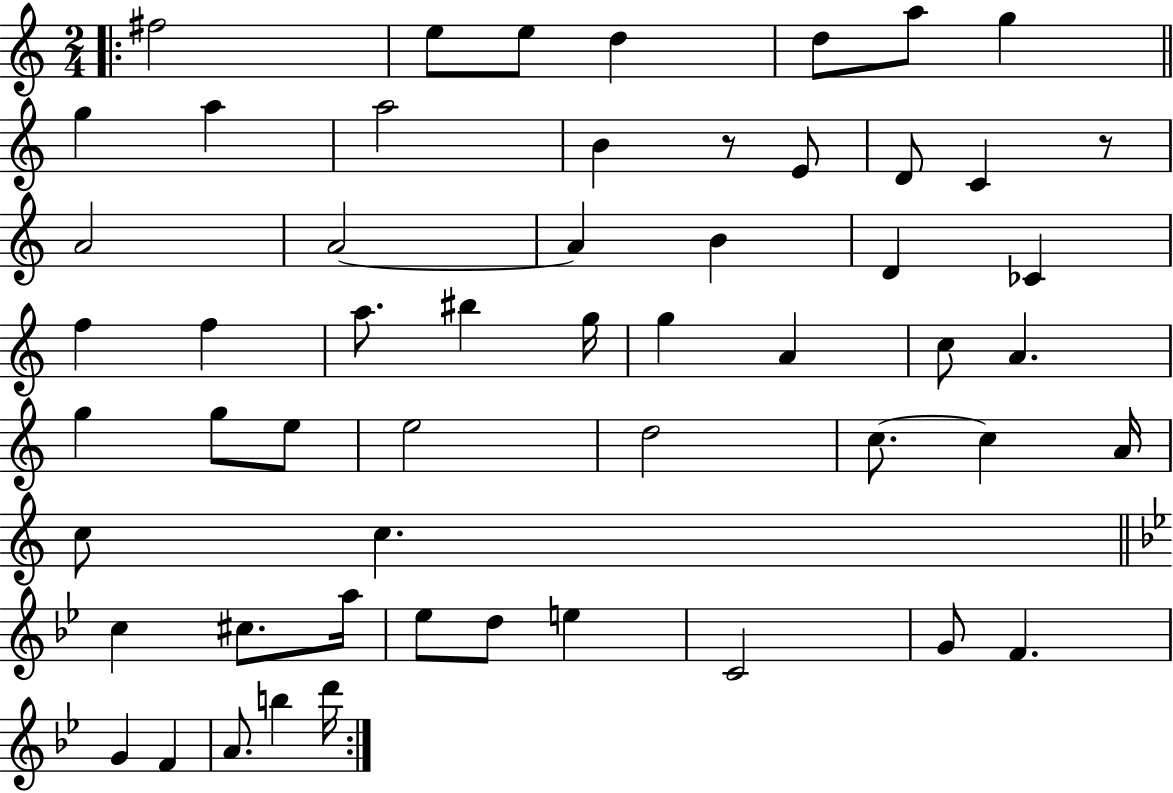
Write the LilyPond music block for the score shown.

{
  \clef treble
  \numericTimeSignature
  \time 2/4
  \key c \major
  \repeat volta 2 { \bar ".|:" fis''2 | e''8 e''8 d''4 | d''8 a''8 g''4 | \bar "||" \break \key c \major g''4 a''4 | a''2 | b'4 r8 e'8 | d'8 c'4 r8 | \break a'2 | a'2~ | a'4 b'4 | d'4 ces'4 | \break f''4 f''4 | a''8. bis''4 g''16 | g''4 a'4 | c''8 a'4. | \break g''4 g''8 e''8 | e''2 | d''2 | c''8.~ c''4 a'16 | \break c''8 c''4. | \bar "||" \break \key g \minor c''4 cis''8. a''16 | ees''8 d''8 e''4 | c'2 | g'8 f'4. | \break g'4 f'4 | a'8. b''4 d'''16 | }
}